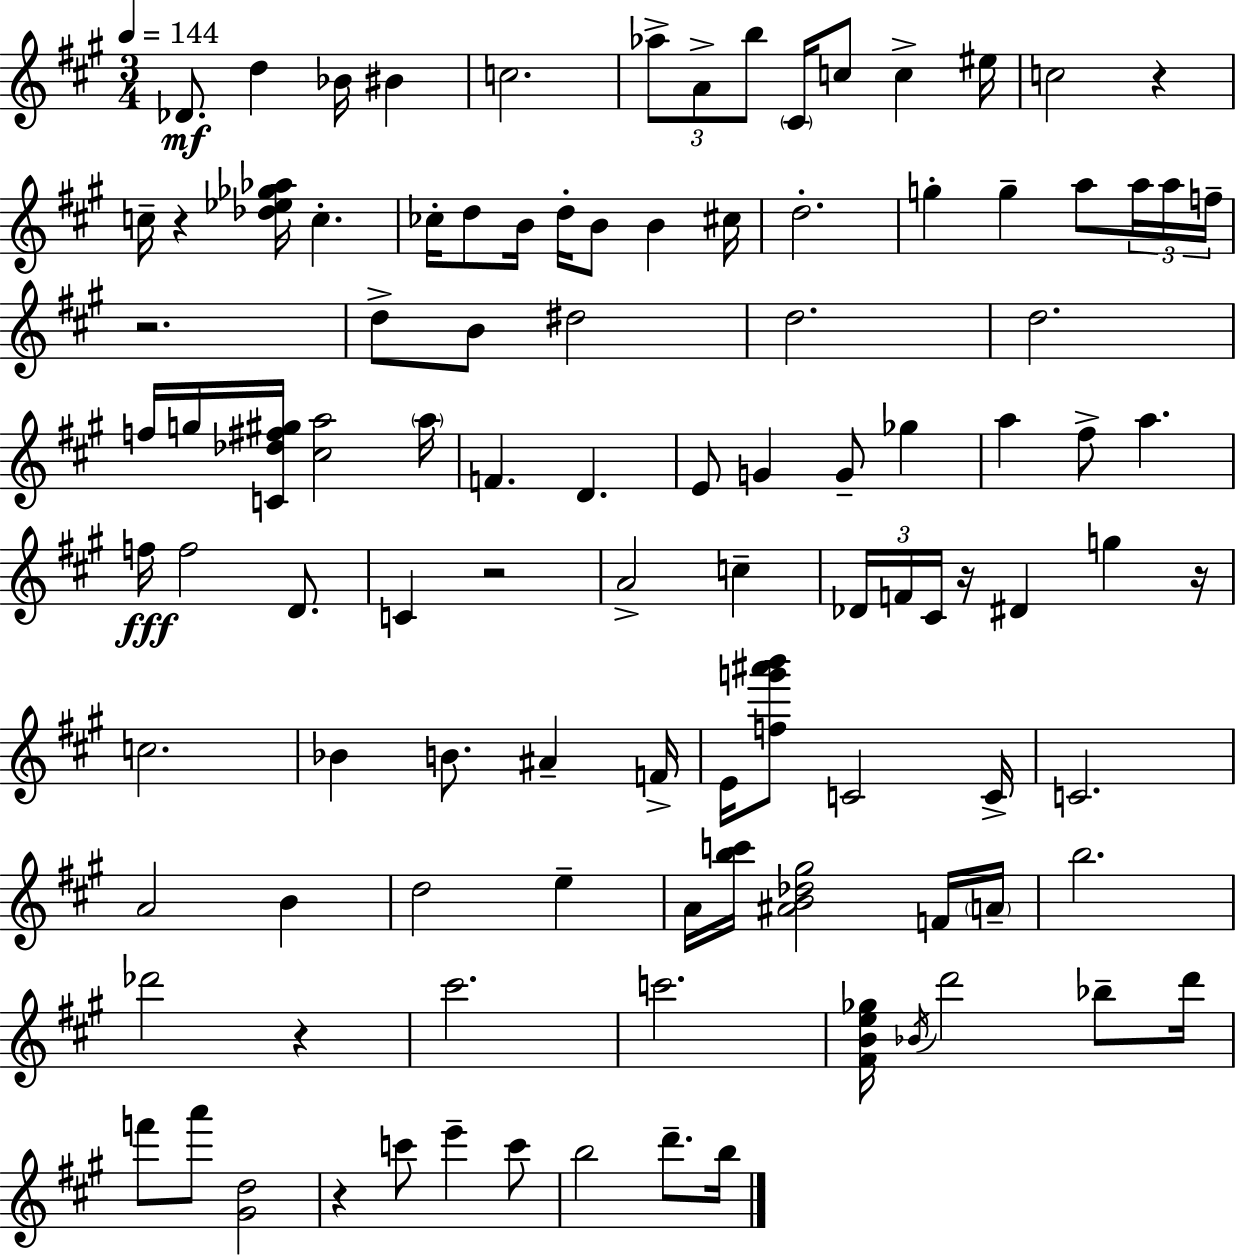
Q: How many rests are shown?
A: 8